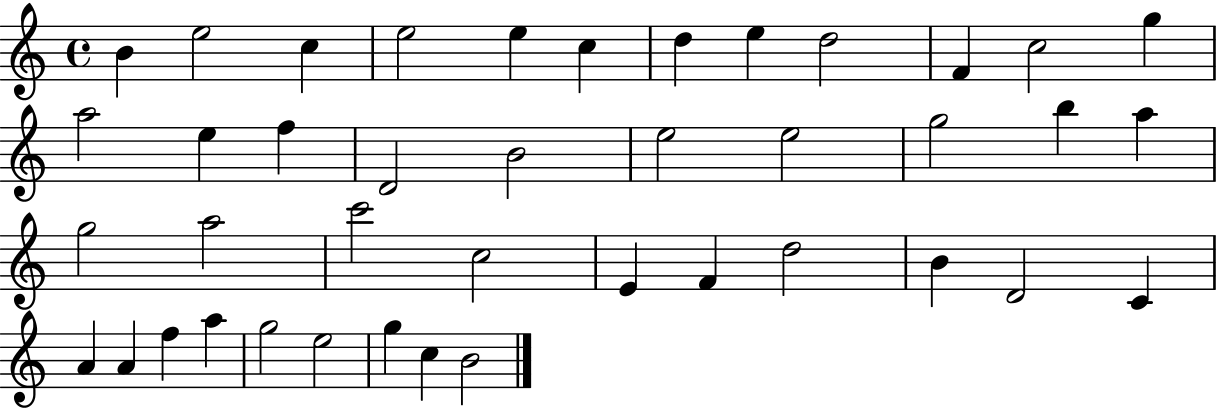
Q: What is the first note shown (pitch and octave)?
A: B4